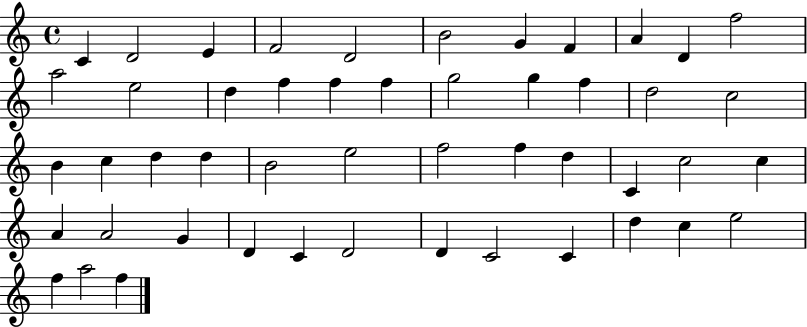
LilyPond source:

{
  \clef treble
  \time 4/4
  \defaultTimeSignature
  \key c \major
  c'4 d'2 e'4 | f'2 d'2 | b'2 g'4 f'4 | a'4 d'4 f''2 | \break a''2 e''2 | d''4 f''4 f''4 f''4 | g''2 g''4 f''4 | d''2 c''2 | \break b'4 c''4 d''4 d''4 | b'2 e''2 | f''2 f''4 d''4 | c'4 c''2 c''4 | \break a'4 a'2 g'4 | d'4 c'4 d'2 | d'4 c'2 c'4 | d''4 c''4 e''2 | \break f''4 a''2 f''4 | \bar "|."
}